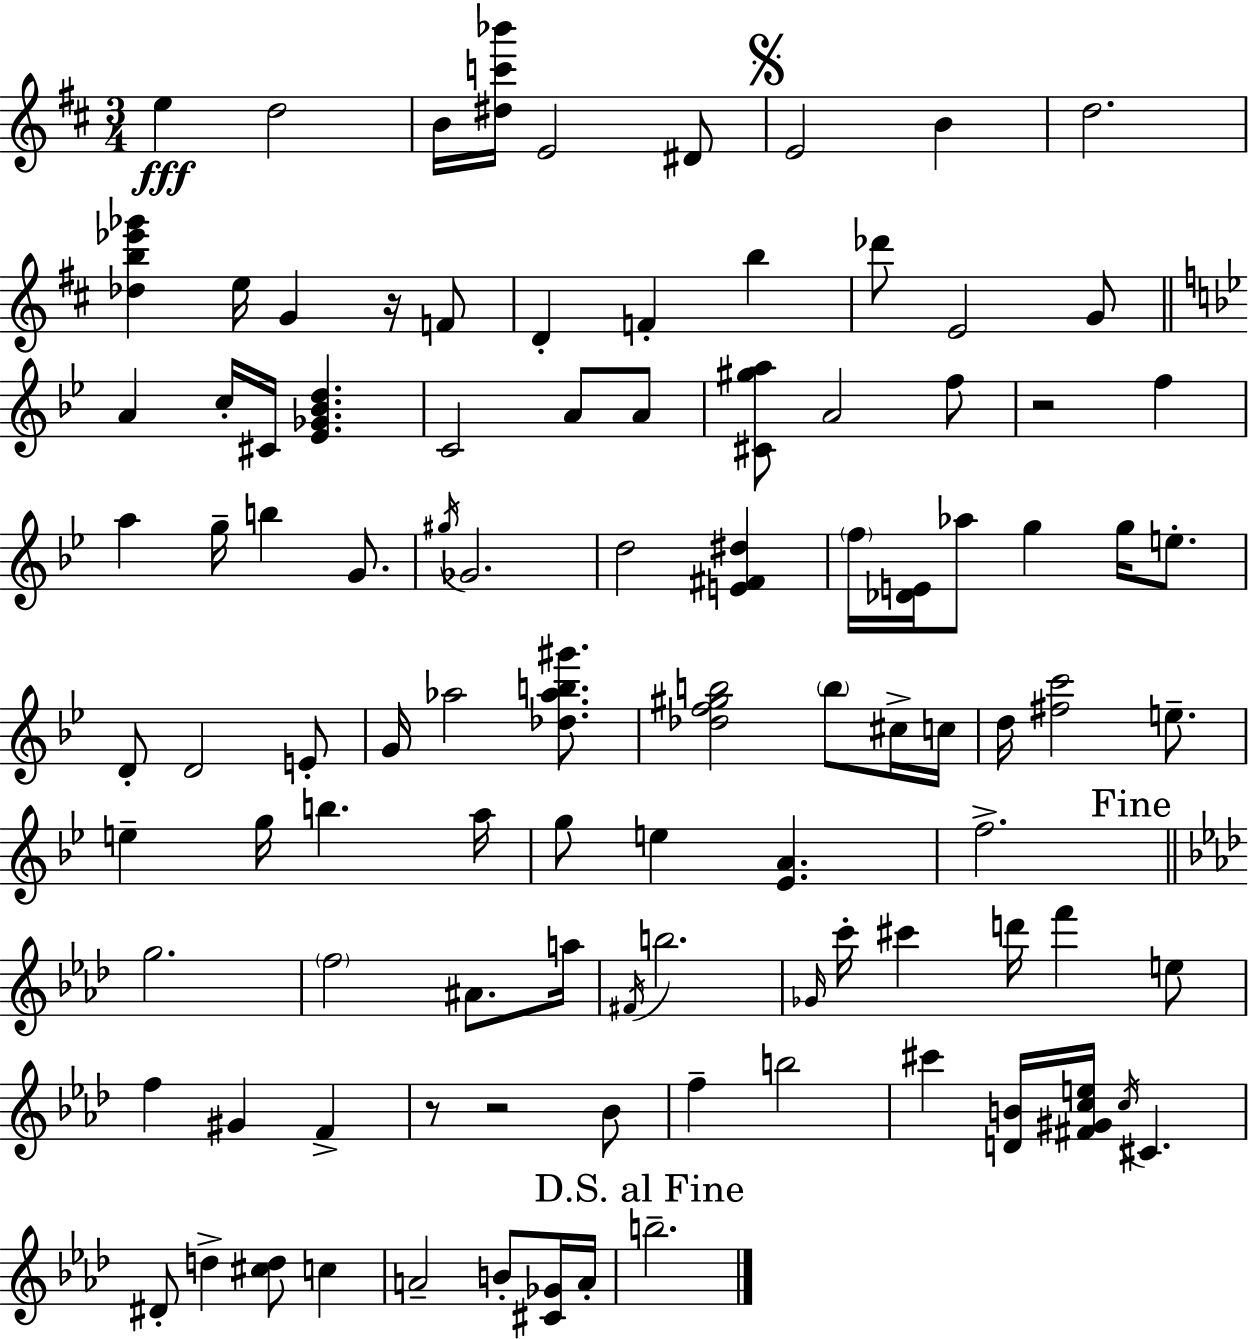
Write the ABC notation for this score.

X:1
T:
M:3/4
L:1/8
K:D
!fff!e2 d4 | B/2 [^d=c'_b']/2 E4 ^D !segno!| E4 B2 | d6 |
[_db_e'_g']2 =e/2 =G2 z/2 =F | .D2 .=F2 b2 | _d' E4 G ||
K:Bb
A2 .c/2 ^C/2 [E_GBd]3 | C4 A A | [^C^ga] A4 f | z4 f2 |
a2 !tenuto!g/2 =b2 G3/2 | {/^g/2} _G6 | d4 [=E^F^d]2 | f/2 [_D=E]/2 _a g2 g/2 .=e3/2 |
.D D4 .=E | G/2 _a4 [_d_a=b^g']3/2 | [_df^g=b]4 =b !accent!^c/2 =c/2 | d/2 [^fc']4 !tenuto!=e3/2 |
!tenuto!=e2 g/2 =b3 a/2 | g =e2 [_EA]3 | !accent!f6 "^Fine"||
K:Ab
g6 | f4 ^A3/2 =a/2 | {/^F/2} =b6 | {_G/2} .c'/2 ^c'2 =d'/2 f'2 =e |
f2 ^G2 !accent!F2 | z z4 B | !tenuto!f2 =b4 | ^c'2 [=D=B]/2 [^F^G=c=e]/2 {/=c/2} ^C3 |
.^D !accent!=d2 [^c=d] =c2 | !tenuto!=A4 .=B [^C_G]/2 .=A/2 | !tenuto!=b6 "^D.S. al Fine"|]